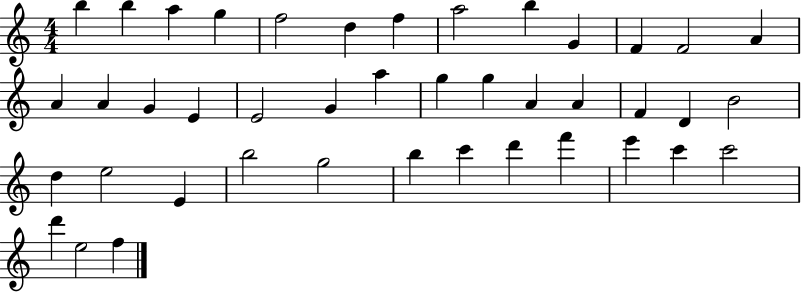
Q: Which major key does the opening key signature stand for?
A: C major